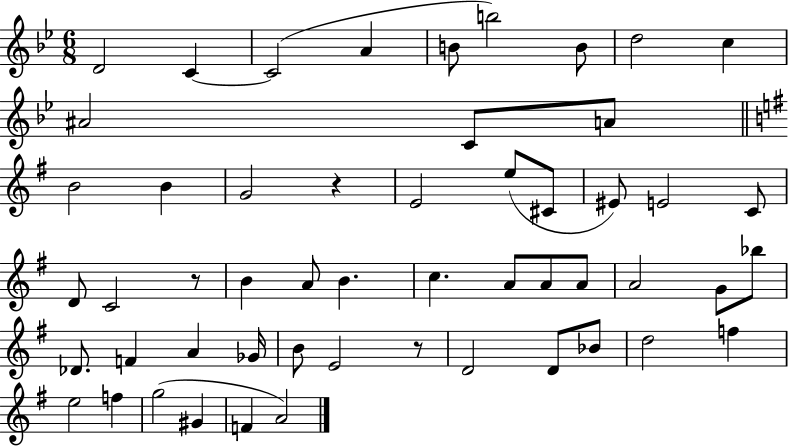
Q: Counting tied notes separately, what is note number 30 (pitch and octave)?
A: A4